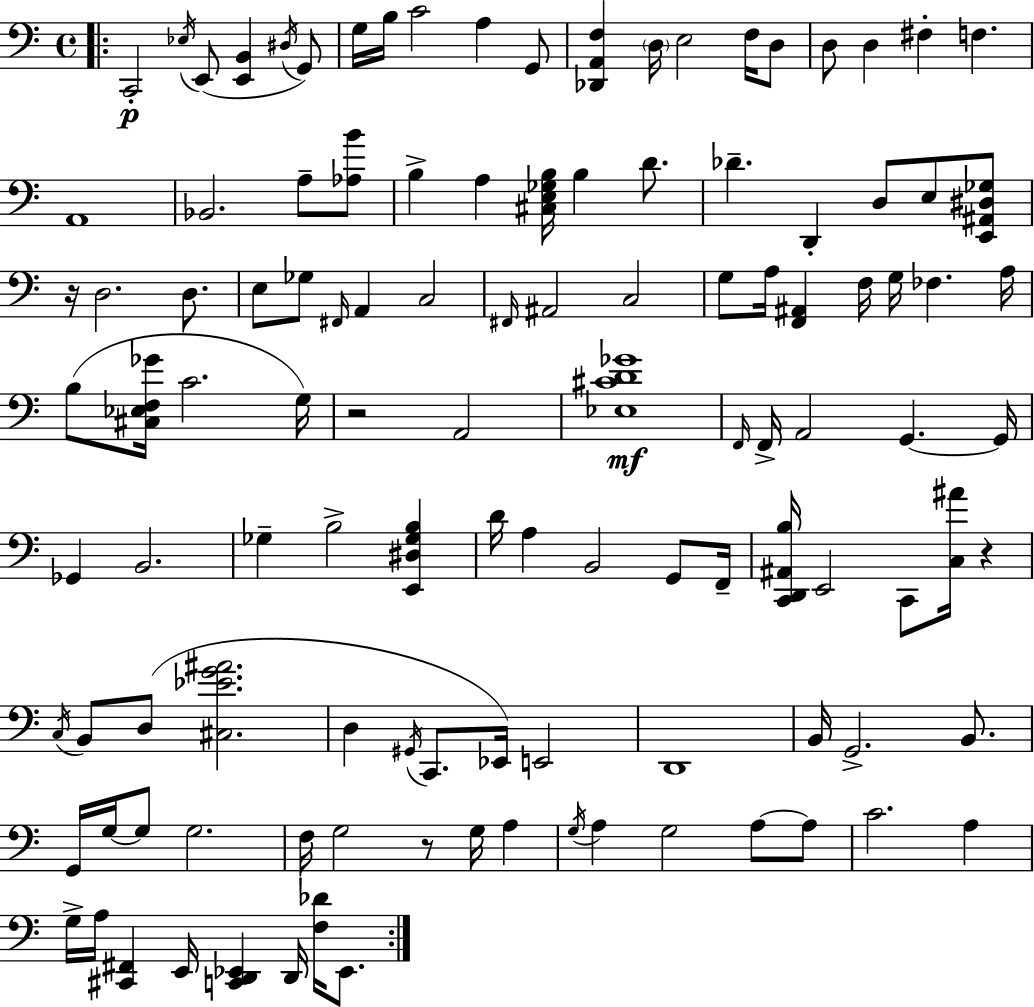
{
  \clef bass
  \time 4/4
  \defaultTimeSignature
  \key a \minor
  \repeat volta 2 { \bar ".|:" c,2-.\p \acciaccatura { ees16 } e,8( <e, b,>4 \acciaccatura { dis16 }) g,8 | g16 b16 c'2 a4 g,8 | <des, a, f>4 \parenthesize d16 e2 f16 d8 | d8 d4 fis4-. f4. | \break a,1 | bes,2. a8-- <aes b'>8 | b4-> a4 <cis e ges b>16 b4 d'8. | des'4.-- d,4-. d8 e8 <e, ais, dis ges>8 | \break r16 d2. d8. | e8 ges8 \grace { fis,16 } a,4 c2 | \grace { fis,16 } ais,2 c2 | g8 a16 <f, ais,>4 f16 g16 fes4. a16 | \break b8( <cis ees f ges'>16 c'2. g16) | r2 a,2 | <ees cis' d' ges'>1\mf | \grace { f,16 } f,16-> a,2 g,4.~ g,16 | \break ges,4 b,2. | ges4-- b2-> <e, dis ges b>4 | d'16 a4 b,2 g,8 f,16-- | <c, d, ais, b>16 e,2 c,8 <c ais'>16 r4 | \break \acciaccatura { c16 } b,8 d8( <cis ees' g' ais'>2. | d4 \acciaccatura { gis,16 } c,8. ees,16) e,2 | d,1 | b,16 g,2.-> b,8. | \break g,16 g16~ g8 g2. | f16 g2 r8 g16 a4 | \acciaccatura { g16 } a4 g2 a8~ a8 | c'2. a4 | \break g16-> a16 <cis, fis,>4 e,16 <c, d, ees,>4 d,16 <f des'>16 ees,8. | }
}